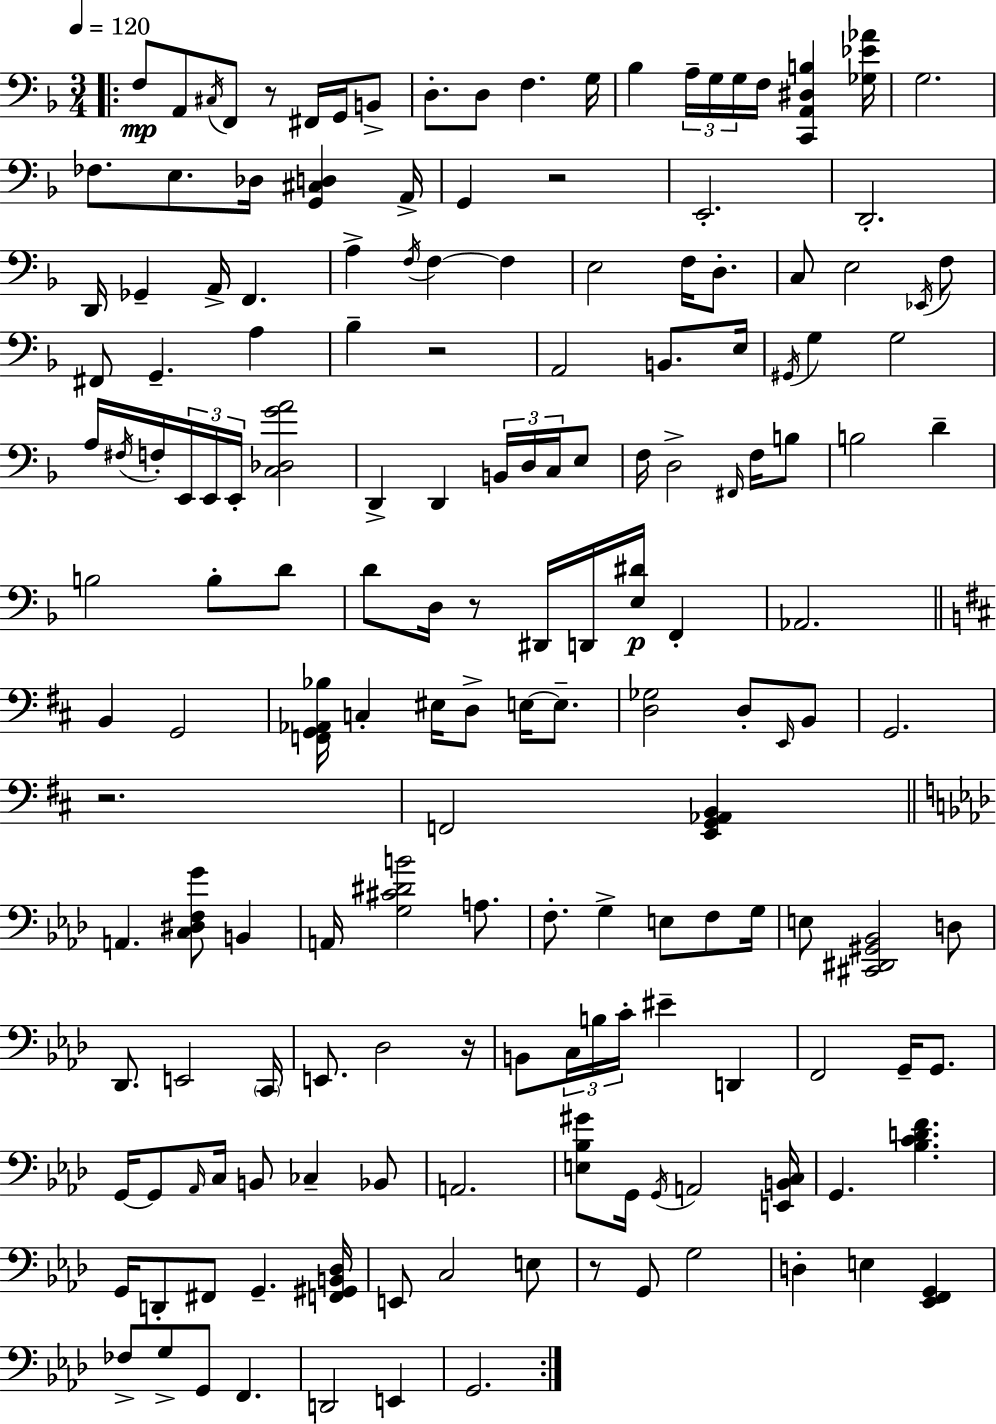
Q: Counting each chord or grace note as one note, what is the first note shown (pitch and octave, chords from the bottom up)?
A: F3